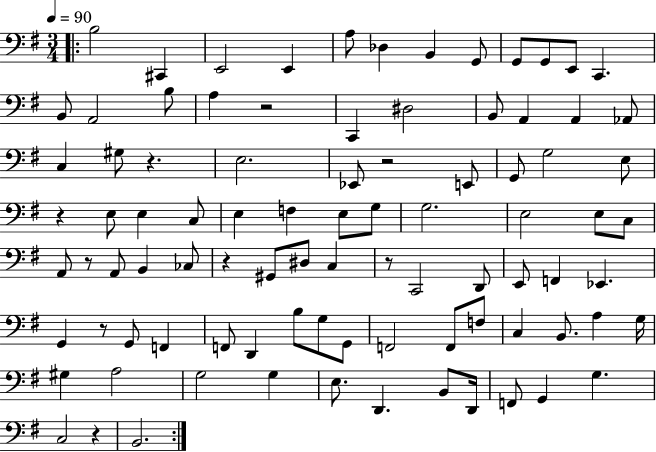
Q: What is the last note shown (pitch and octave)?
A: B2